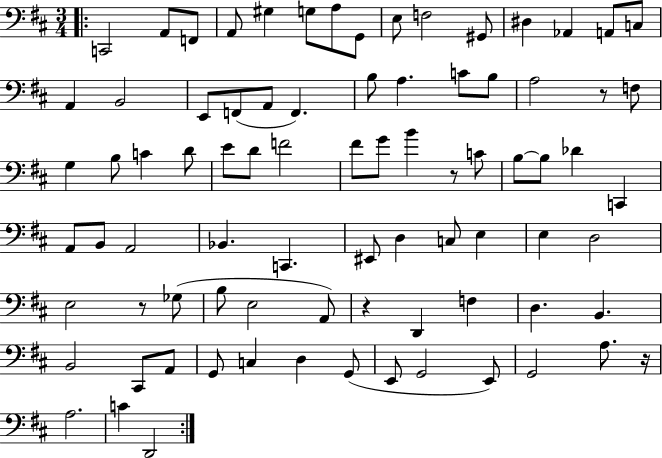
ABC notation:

X:1
T:
M:3/4
L:1/8
K:D clef=bass
|: =C,,4 A,, =F,, | A,, ^G,2 =G, A, =G,, | E, =F,4 ^G,, | ^D,2 _A,,2 =A,, =C, |
A,,2 B,,4 | E,, (=F,, A,, =F,,3) | B, A,3 =C B, | A,4 z =F, |
G,2 B, =C2 D | E D =F4 | F G B2 z =C | B,- B, _D2 =C,,2 |
A,, B,, A,,4 | _B,,3 =C,,3 | ^E,, D,2 =C, =E,2 | E,2 D,4 |
E,4 z (_G, | B, E,4 A,,) | z2 D,,2 =F,2 | D,3 B,,3 |
B,,4 C,, A,, | G,, =C,2 D,2 (G,, | E,, G,,4 E,,) | G,,4 A,3/2 z/2 |
A,6 | =C2 D,,4 :|